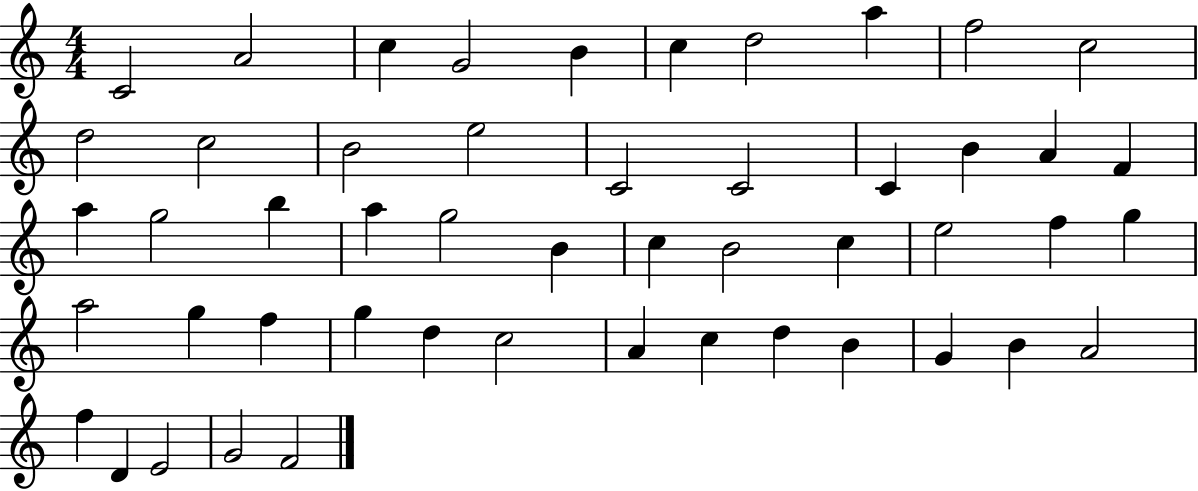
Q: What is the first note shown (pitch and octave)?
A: C4